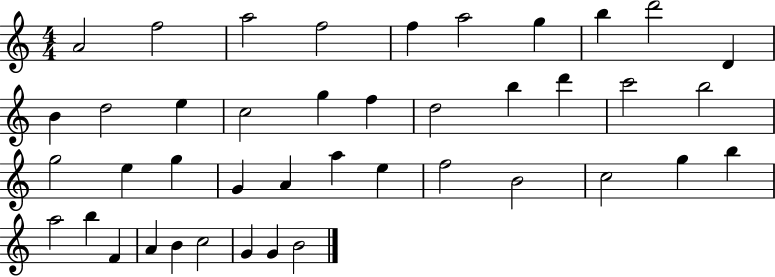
X:1
T:
M:4/4
L:1/8
K:C
A4 f4 | a4 f4 | f2 a4 g2 | b2 d'4 D2 |
B2 d4 e2 | c4 g2 f2 | d4 b2 d'2 | c'4 b4 |
g4 e2 g2 | G2 A2 a2 e2 | f4 B4 | c4 g2 b2 |
a4 b2 F2 | A2 B2 c4 | G2 G2 B4 |]